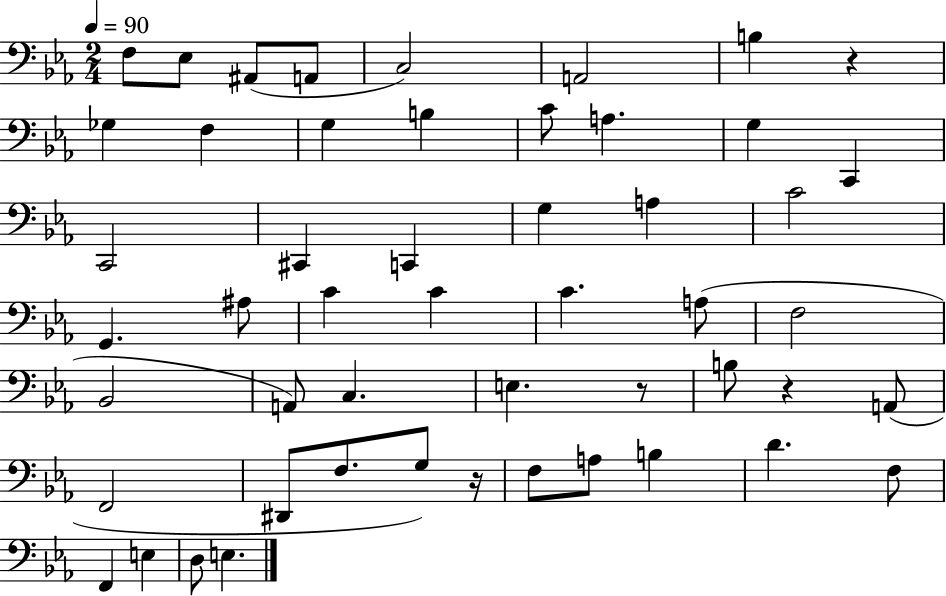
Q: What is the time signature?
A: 2/4